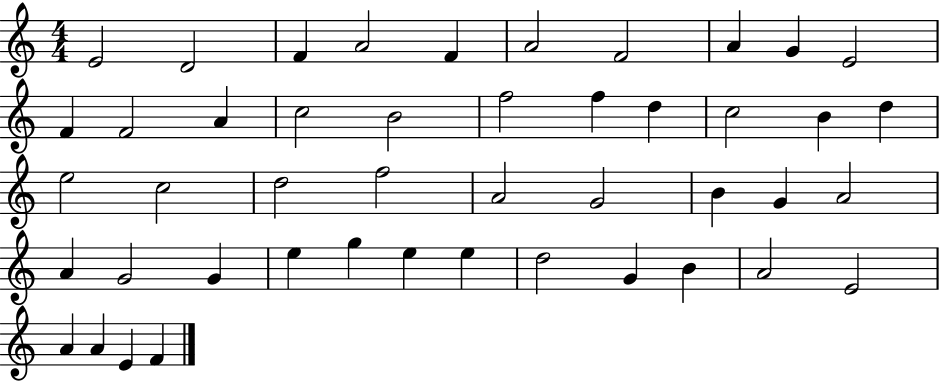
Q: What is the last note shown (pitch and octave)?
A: F4